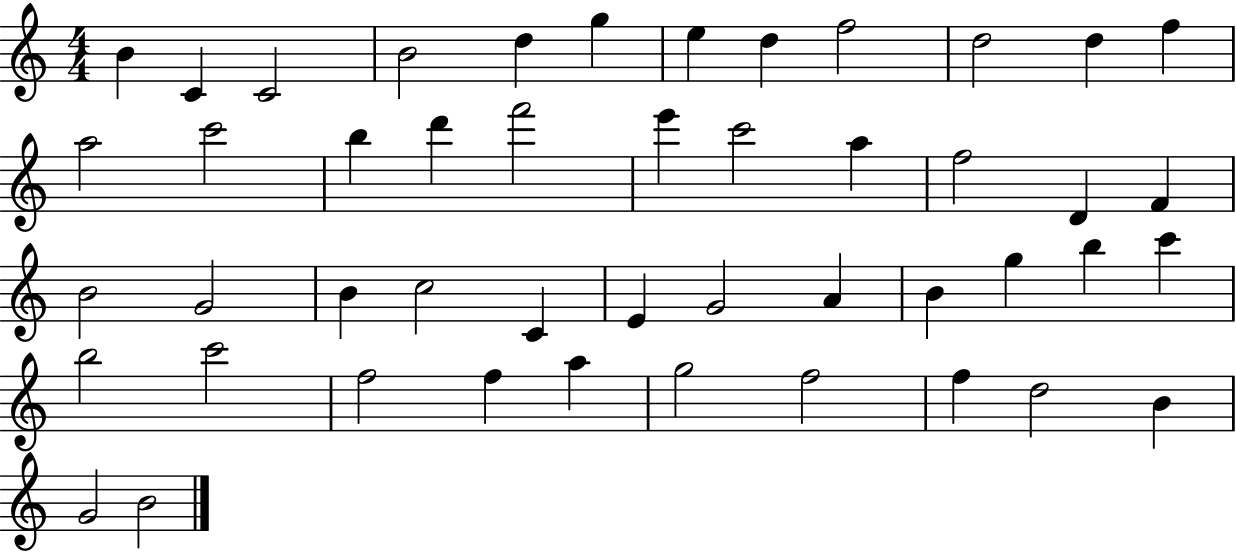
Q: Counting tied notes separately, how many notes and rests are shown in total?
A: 47